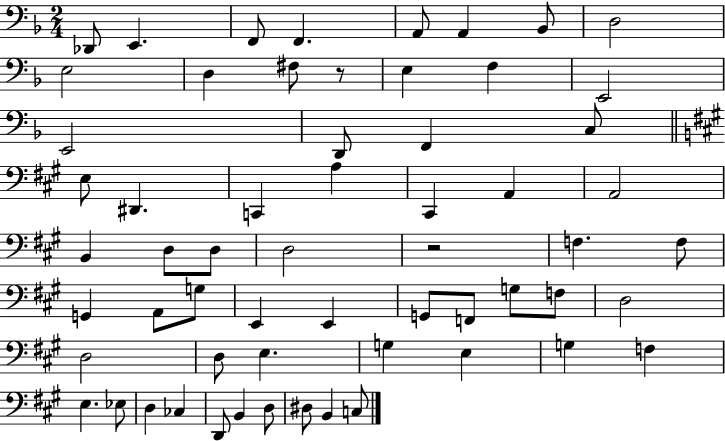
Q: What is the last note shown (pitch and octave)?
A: C3